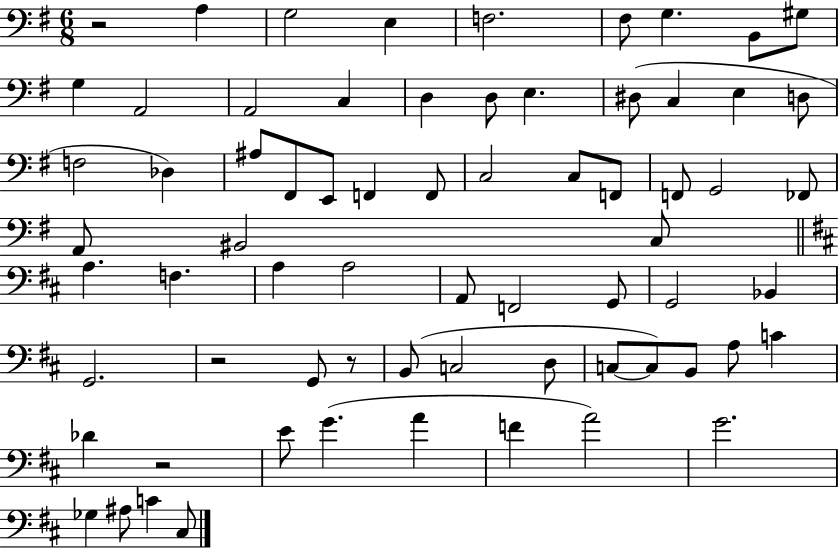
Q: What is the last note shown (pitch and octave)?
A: C#3